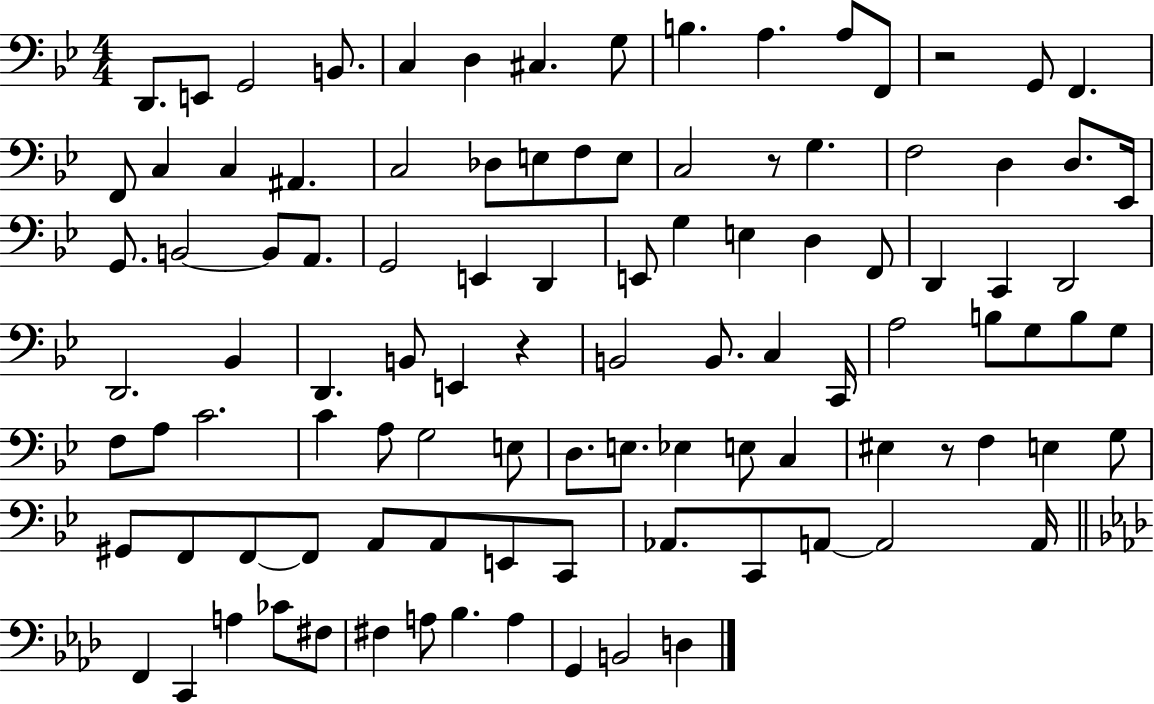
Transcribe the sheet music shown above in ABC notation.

X:1
T:
M:4/4
L:1/8
K:Bb clef=bass
D,,3/2 =E,, G,,4 =B,,3/2 | C,2 D,2 ^C,3 G, | =B,3 A,3 A, F,, | z4 G,, F,,3 |
F,, C,2 C,2 ^A,,3 | C,4 _D, =E, F, =E, | C,4 z G,3 | F,4 D,2 D,3/2 E,,/2 |
G,,3/2 =B,,4- =B,, A,,3/2 | G,,4 =E,,2 D,,2 | =E,, G,2 =E,2 D,2 F,, | D,,2 C,,2 D,,4 |
D,,6 B,,2 | D,,3 =B,, =E,,2 z2 | =B,,4 =B,,3/2 C,2 C,,/2 | A,4 =B, G, =B, G, |
F, A, C6 | C2 A, G,4 =E, | D,3/2 =E,3/2 _E,2 =E, C,2 | ^E,2 z F,2 =E,2 G, |
^G,, F,, F,,- F,, A,, A,, =E,, C,, | _A,,3/2 C,, =A,,- =A,,4 =A,,/2 ||
K:Ab clef=bass
F,,2 C,,2 =A,2 _C ^F, | ^F,2 =A, B,3 =A,2 | G,,2 =B,,4 =D,2 |]